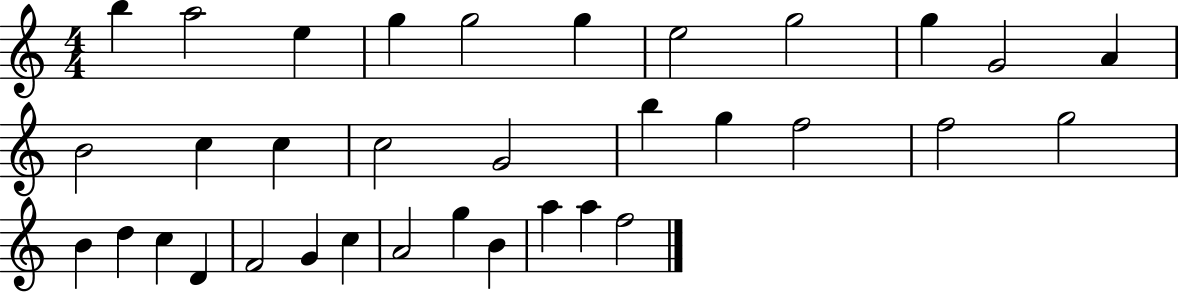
X:1
T:
M:4/4
L:1/8
K:C
b2 a4 e2 | g2 g4 g2 | e4 g4 | g2 G4 A2 |
B4 c2 c2 | c4 G4 | b2 g2 f4 | f4 g4 |
B2 d2 c2 D2 | F4 G2 c2 | A4 g2 B2 | a2 a2 f4 |]